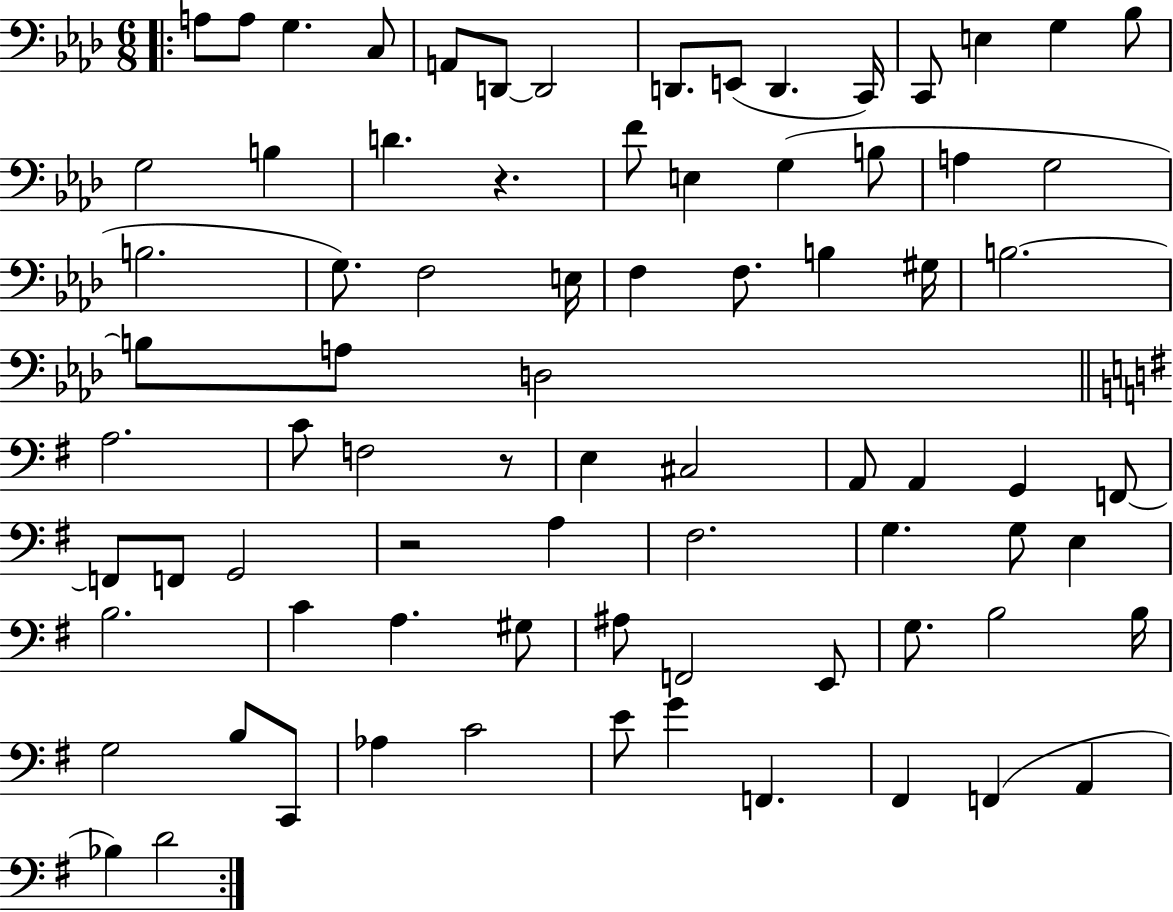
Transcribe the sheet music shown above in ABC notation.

X:1
T:
M:6/8
L:1/8
K:Ab clef=bass
|: =A, =A, G,3 C, | =A,, =D,,- =D,,4 | =D,,3/2 (=E,, =D,,3 C,,/2) | C,, =E,2 G,2 B, |
G,4 =B,2 | =D3 z3 | F =E,2 (G,2 =B, | =A,2 G,4 |
=B,6 | G,3/2) F,4 =E,/2 | F,2 F,3/2 =B,2 ^G,/2 | =B,6- |
=B, =A, =D,4 ||
K:G clef=bass
A,6 | C =F,4 z | E,2 ^C,4 | A,, A,,2 G,,2 =F,,- |
=F,, =F,, G,,4 | z4 A,2 | F,6 | G,3 G, E,2 |
B,6 | C2 A,3 ^G, | ^A, =F,,4 E,, | G,3/2 B,4 B,/2 |
G,4 B, C,, | _A,2 C4 | E G2 =F,,3 | F,,2 (=F,,2 A,,2 |
_B,2) D4 :|